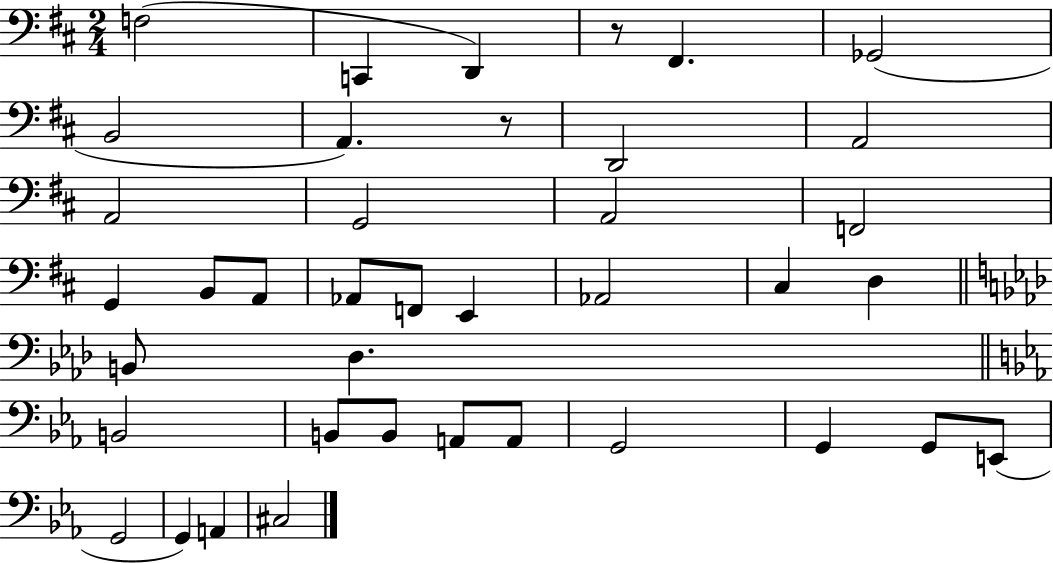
F3/h C2/q D2/q R/e F#2/q. Gb2/h B2/h A2/q. R/e D2/h A2/h A2/h G2/h A2/h F2/h G2/q B2/e A2/e Ab2/e F2/e E2/q Ab2/h C#3/q D3/q B2/e Db3/q. B2/h B2/e B2/e A2/e A2/e G2/h G2/q G2/e E2/e G2/h G2/q A2/q C#3/h